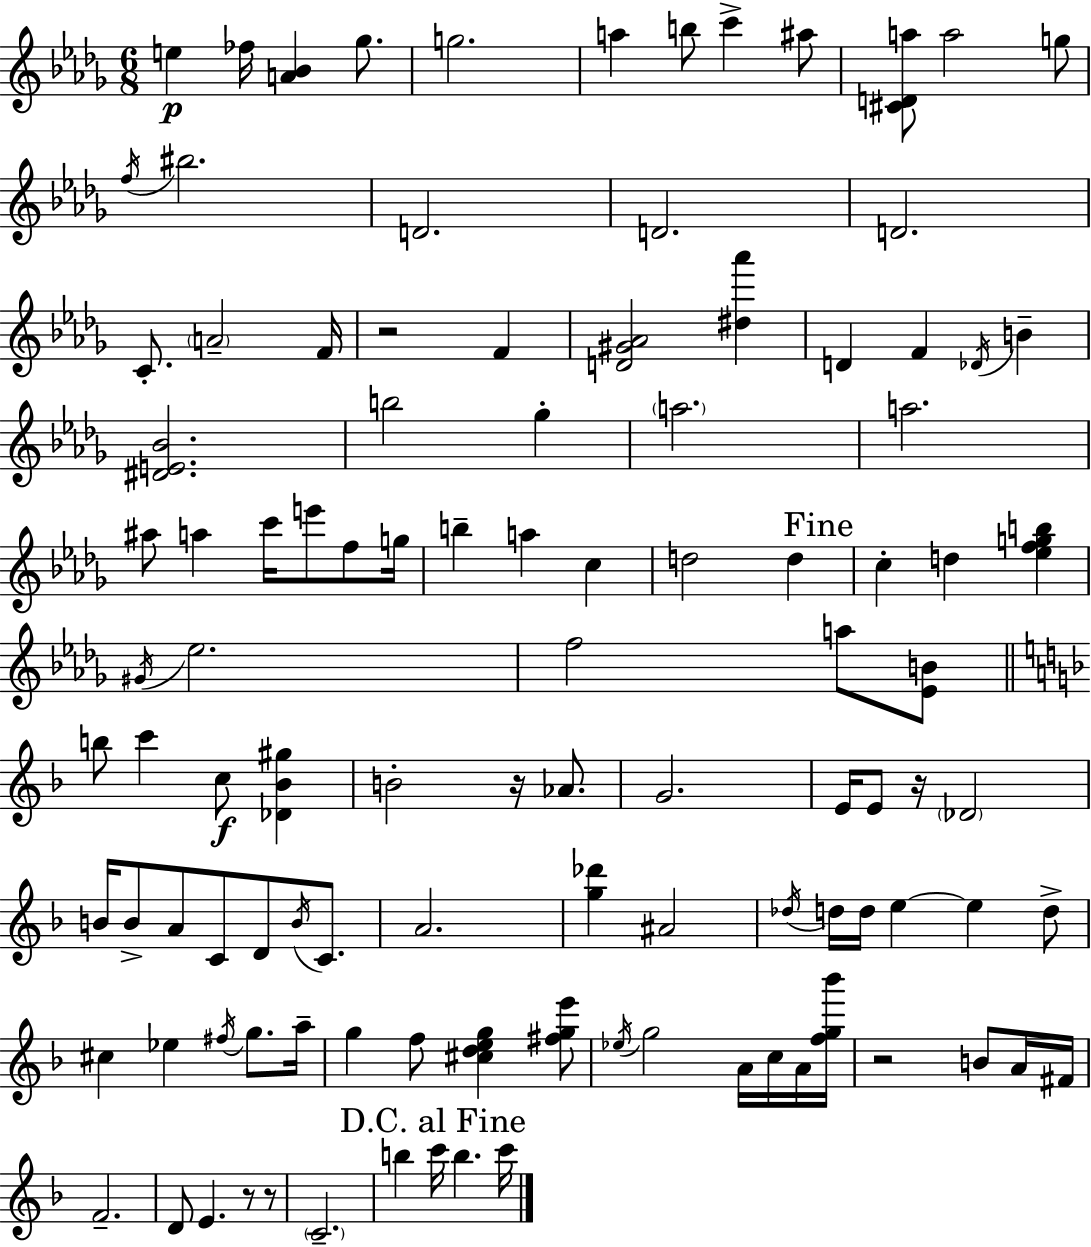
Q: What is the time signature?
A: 6/8